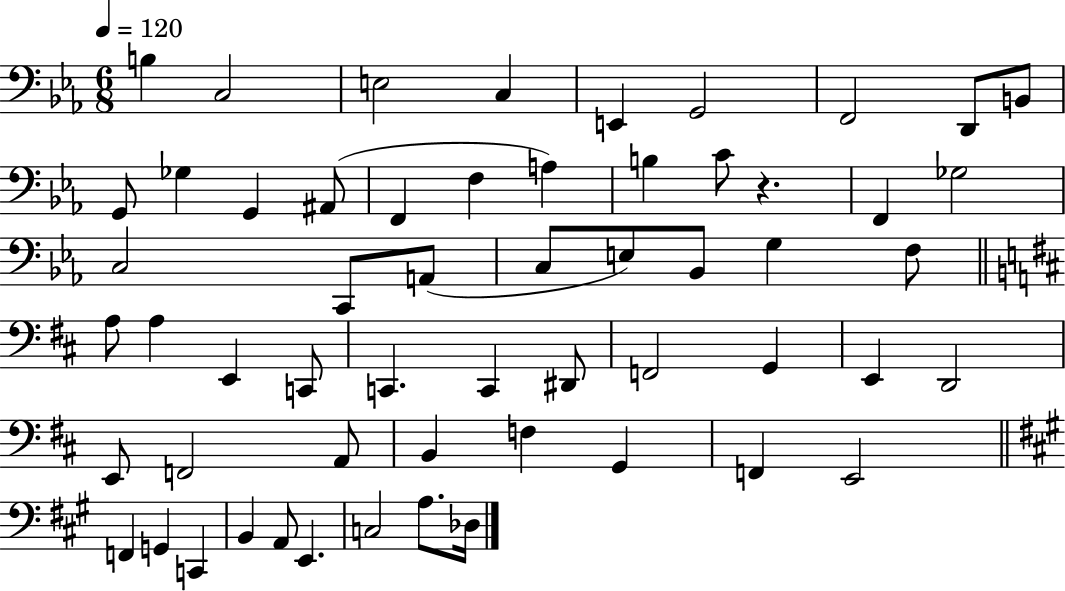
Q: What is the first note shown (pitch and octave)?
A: B3